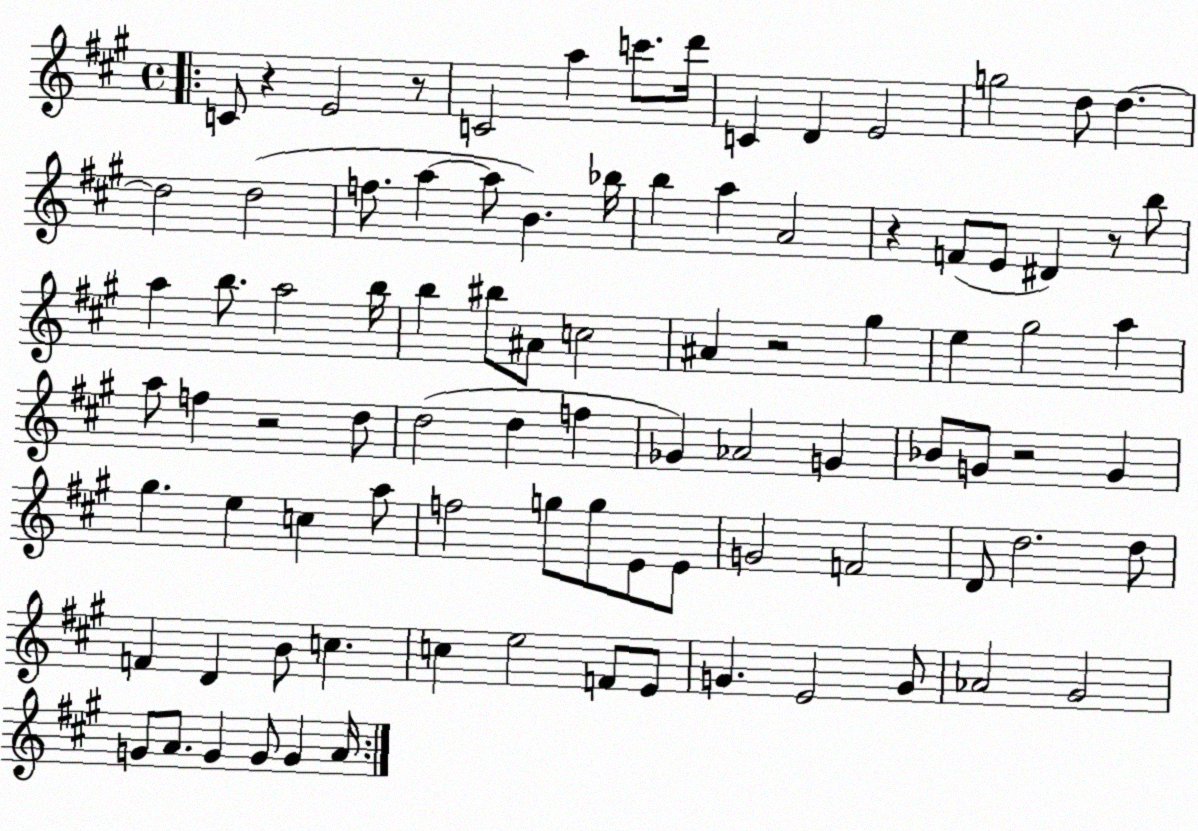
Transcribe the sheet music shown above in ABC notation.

X:1
T:
M:C
L:1/8
K:A
|: =C z2 E4 z | =C4 a2 =c'3/2 d'/2 | =C2 D2 E4 | =g4 d d3- |
d4 (d4 | =f3/2 a2- a B3) _b/2 | b2 a2 A4 | z2 (=F E ^D2) z b |
a2 b3/2 a4 b/2 | b2 ^b ^A =c4 | ^A2 z4 g2 | e2 g4 a2 |
a =f2 z4 d | (d4 d2 =f2 | _G2) _A4 =G2 | _B =G z4 =G2 |
g3 e2 =c2 a | =f4 =g =g E E | =G4 =F4 | D d6 d |
=F2 D2 B =c3 | =c2 e4 =F E | =G3 E4 =G | _A4 G4 |
=G A3/2 =G2 =G =G2 A/2 :|